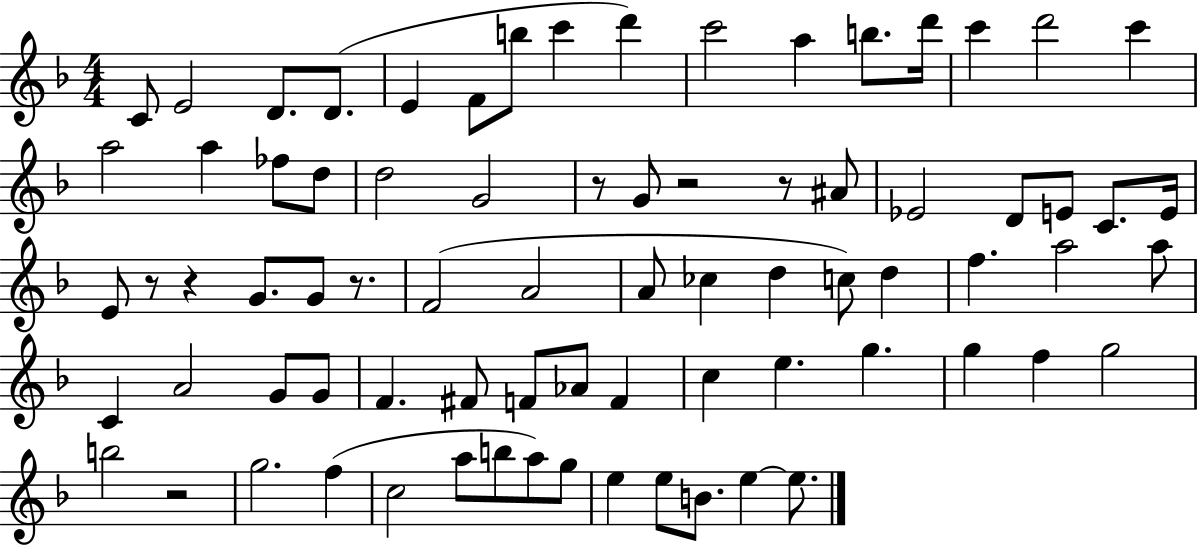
X:1
T:
M:4/4
L:1/8
K:F
C E4 D3/2 (D3/2 | E2 F =b c'2 d'2) | c'4 a2 =b3/2 d'/2 | c'2 d'4 c'2 |
a4 a2 _f d | d4 G4 | z G z4 z ^A | _E4 D =E C3/2 =E/2 |
E z z2 G3/2 G z3/2 | (F4 A4 | A _c2 d2 =c) d2 | f3 a4 a |
C2 A4 G G | F3 ^F =F _A =F2 | c2 e3 g3 | g2 f2 g4 |
=b4 z4 | g6 (f2 | c4 a =b a) g | e2 e =B3/2 e2- e3/2 |]